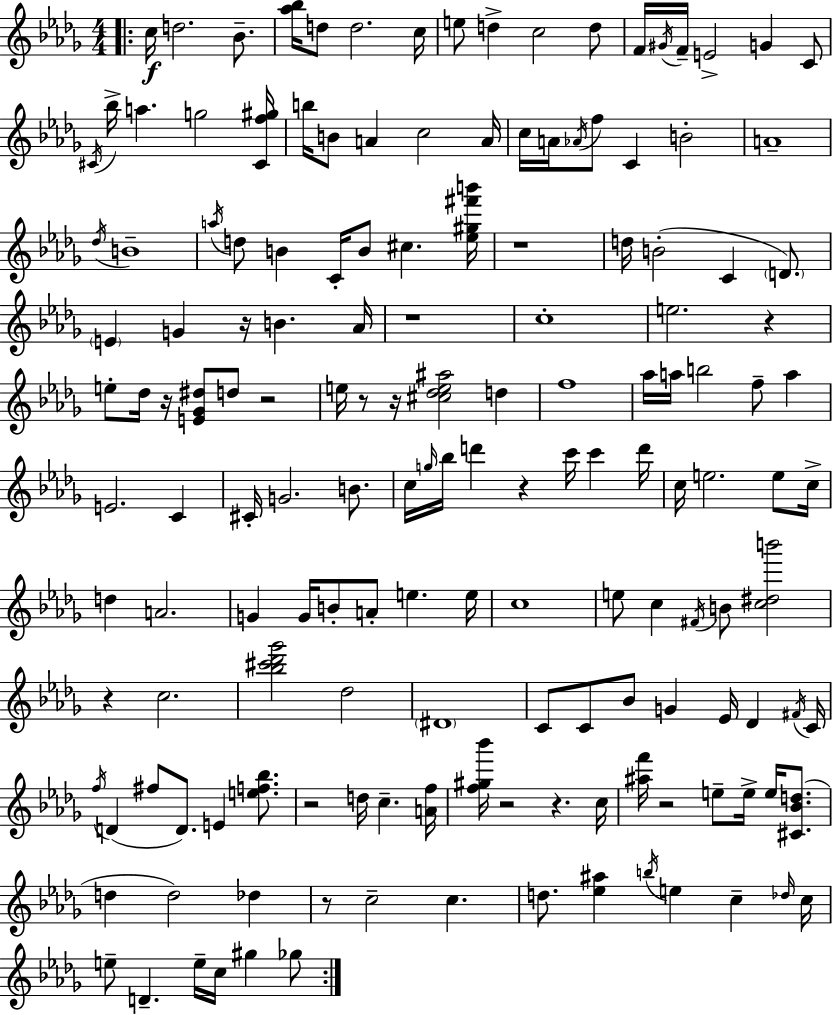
{
  \clef treble
  \numericTimeSignature
  \time 4/4
  \key bes \minor
  \repeat volta 2 { \bar ".|:" c''16\f d''2. bes'8.-- | <aes'' bes''>16 d''8 d''2. c''16 | e''8 d''4-> c''2 d''8 | f'16 \acciaccatura { gis'16 } f'16-- e'2-> g'4 c'8 | \break \acciaccatura { cis'16 } bes''16-> a''4. g''2 <cis' f'' gis''>16 | b''16 b'8 a'4 c''2 a'16 | c''16 a'16 \acciaccatura { aes'16 } f''8 c'4 b'2-. | a'1-- | \break \acciaccatura { des''16 } b'1-- | \acciaccatura { a''16 } d''8 b'4 c'16-. b'8 cis''4. <ees'' gis'' fis''' b'''>16 | r1 | d''16 b'2-.( c'4 \parenthesize d'8.) | \break \parenthesize e'4 g'4 r16 b'4. aes'16 | r1 | c''1-. | e''2. r4 | \break e''8-. des''16 r16 <e' ges' dis''>8 d''8 r2 | e''16 r8 r16 <cis'' des'' e'' ais''>2 d''4 | f''1 | aes''16 a''16 b''2 f''8-- a''4 | \break e'2. c'4 | cis'16-. g'2. b'8. | c''16 \grace { g''16 } bes''16 d'''4 r4 c'''16 c'''4 d'''16 | c''16 e''2. e''8 c''16-> | \break d''4 a'2. | g'4 g'16 b'8-. a'8-. e''4. e''16 | c''1 | e''8 c''4 \acciaccatura { fis'16 } b'8 <c'' dis'' b'''>2 | \break r4 c''2. | <bes'' cis''' des''' ges'''>2 des''2 | \parenthesize dis'1 | c'8 c'8 bes'8 g'4 ees'16 des'4 \acciaccatura { fis'16 } c'16 | \break \acciaccatura { f''16 } d'4( fis''8 d'8.) e'4 <e'' f'' bes''>8. | r2 d''16 c''4.-- <a' f''>16 | <f'' gis'' bes'''>16 r2 r4. c''16 | <ais'' f'''>16 r2 e''8-- e''16-> e''16 <cis' bes' d''>8.( | \break d''4 d''2) des''4 | r8 c''2-- c''4. | d''8. <ees'' ais''>4 \acciaccatura { b''16 } e''4 c''4-- \grace { des''16 } c''16 | e''8-- d'4.-- e''16-- c''16 gis''4 ges''8 | \break }
}